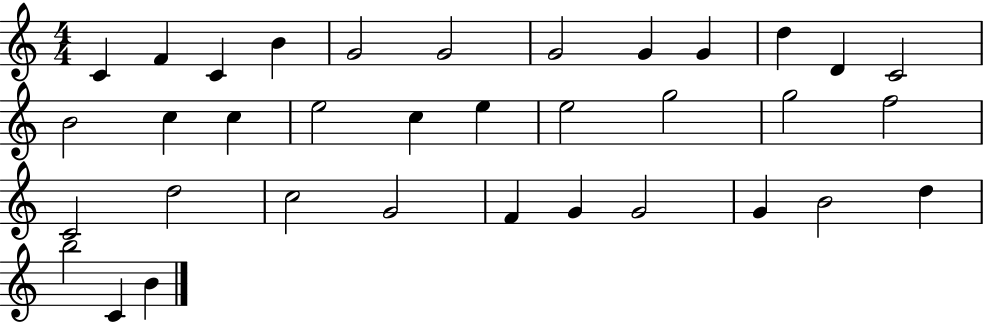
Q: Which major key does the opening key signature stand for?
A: C major